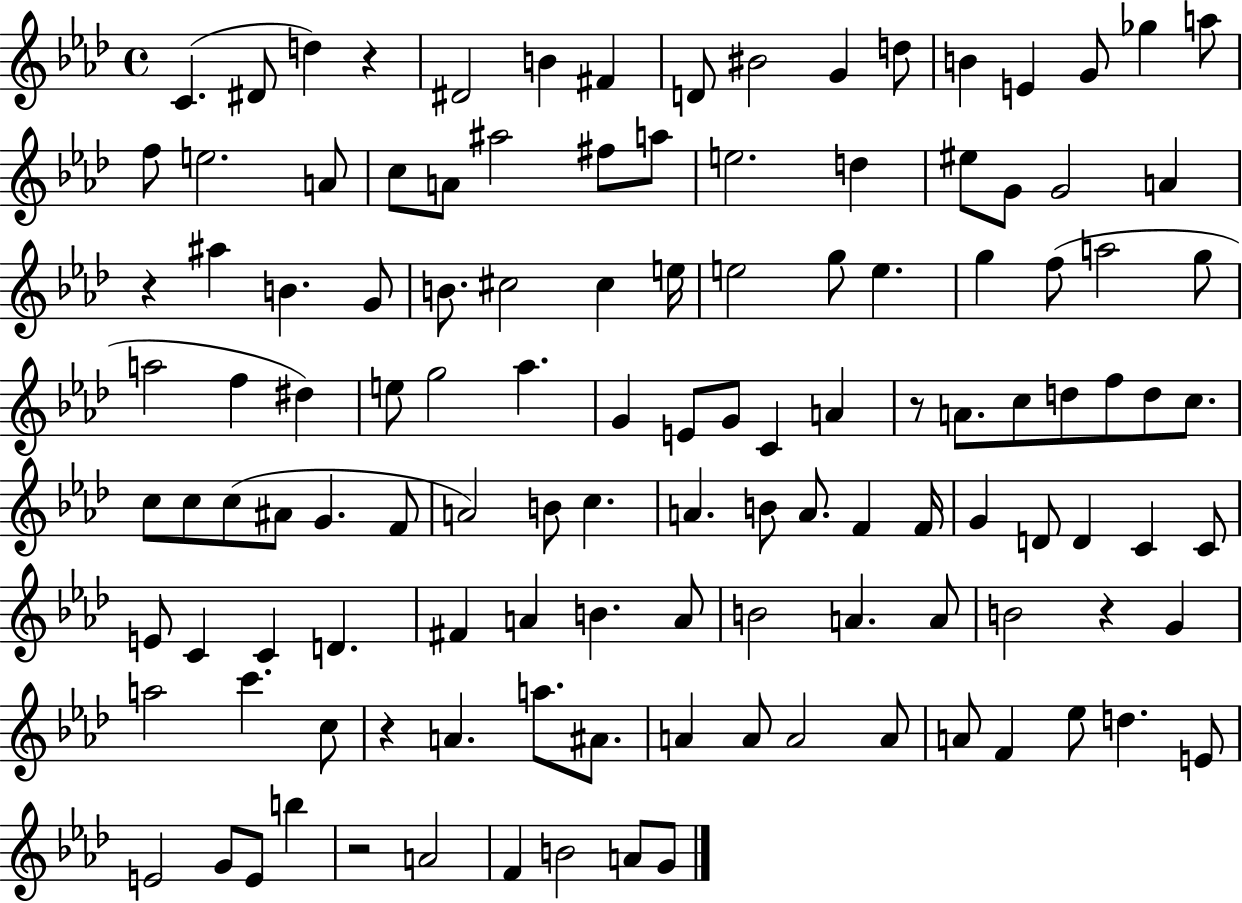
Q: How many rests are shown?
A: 6